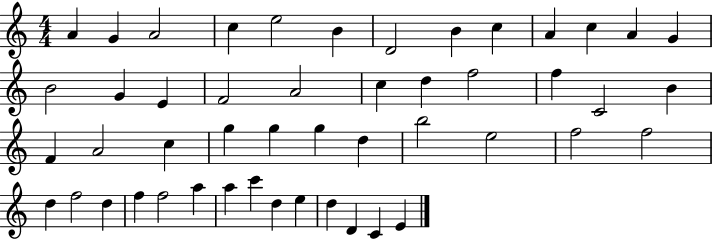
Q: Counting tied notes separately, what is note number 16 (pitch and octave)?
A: E4